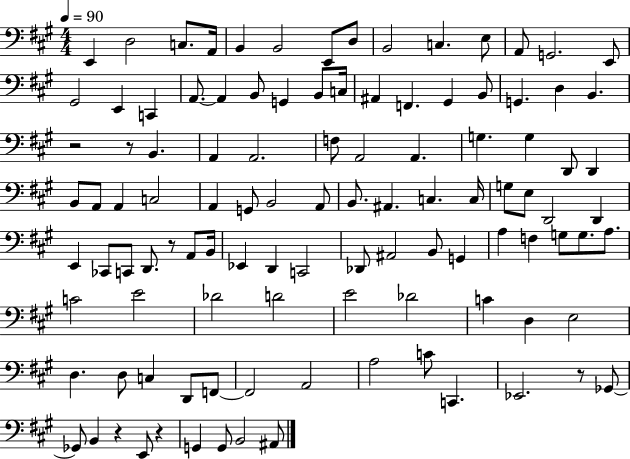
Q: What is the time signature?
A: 4/4